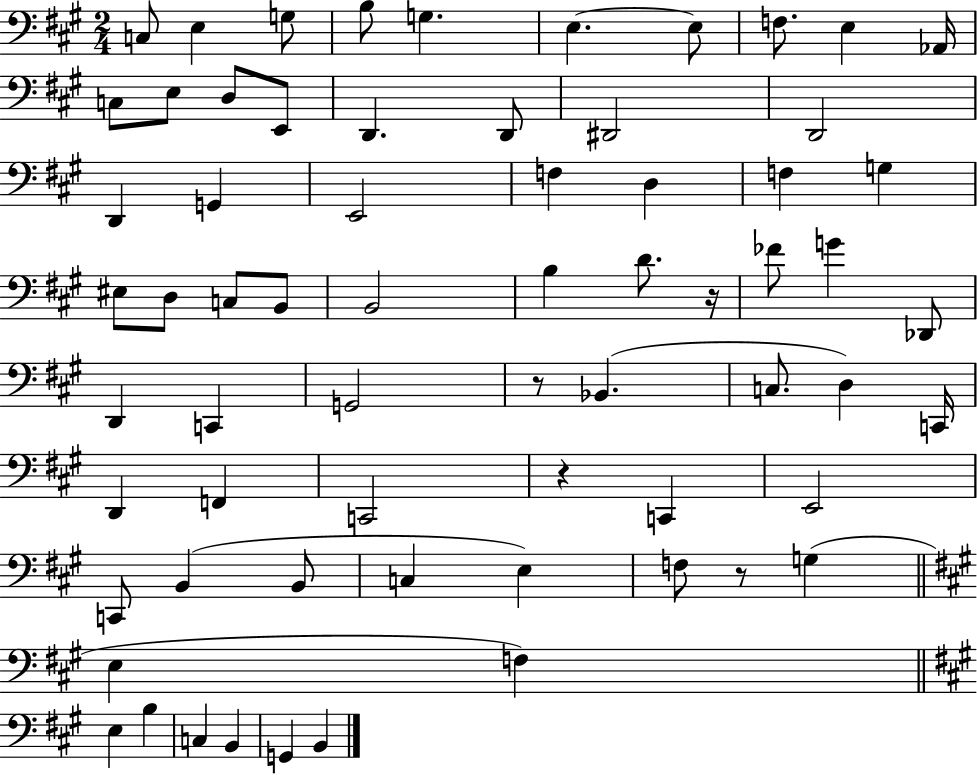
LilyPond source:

{
  \clef bass
  \numericTimeSignature
  \time 2/4
  \key a \major
  c8 e4 g8 | b8 g4. | e4.~ e8 | f8. e4 aes,16 | \break c8 e8 d8 e,8 | d,4. d,8 | dis,2 | d,2 | \break d,4 g,4 | e,2 | f4 d4 | f4 g4 | \break eis8 d8 c8 b,8 | b,2 | b4 d'8. r16 | fes'8 g'4 des,8 | \break d,4 c,4 | g,2 | r8 bes,4.( | c8. d4) c,16 | \break d,4 f,4 | c,2 | r4 c,4 | e,2 | \break c,8 b,4( b,8 | c4 e4) | f8 r8 g4( | \bar "||" \break \key a \major e4 f4) | \bar "||" \break \key a \major e4 b4 | c4 b,4 | g,4 b,4 | \bar "|."
}